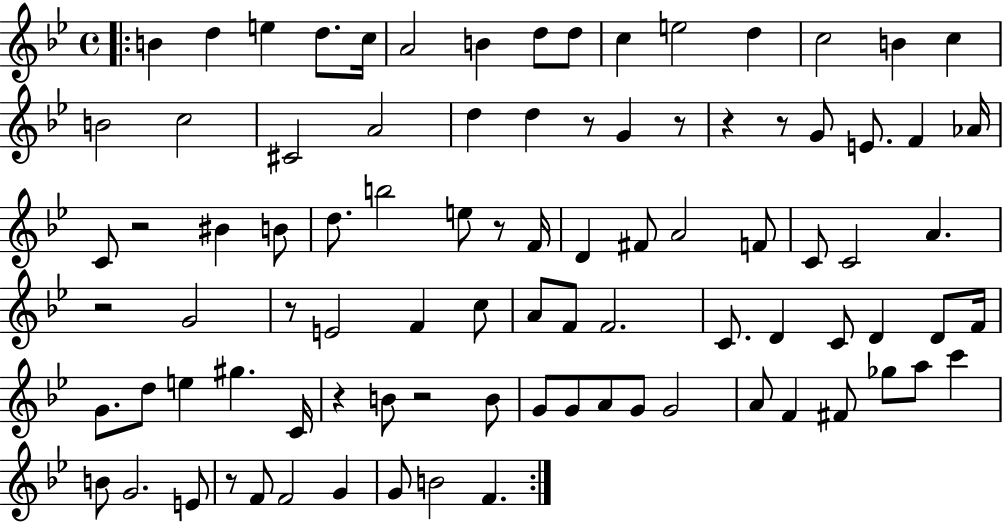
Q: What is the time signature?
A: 4/4